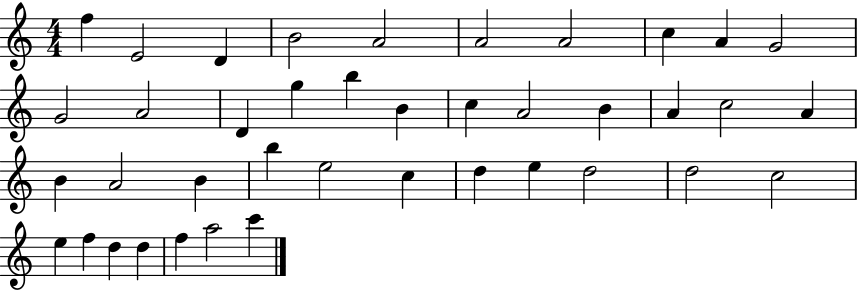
X:1
T:
M:4/4
L:1/8
K:C
f2 E4 D2 | B4 A4 | A4 A4 | c2 A2 G4 |
G4 A4 | D2 g2 b2 B2 | c2 A4 B2 | A2 c4 A2 |
B2 A4 B2 | b2 e4 c2 | d2 e2 d4 | d4 c4 |
e2 f2 d2 d2 | f2 a4 c'2 |]